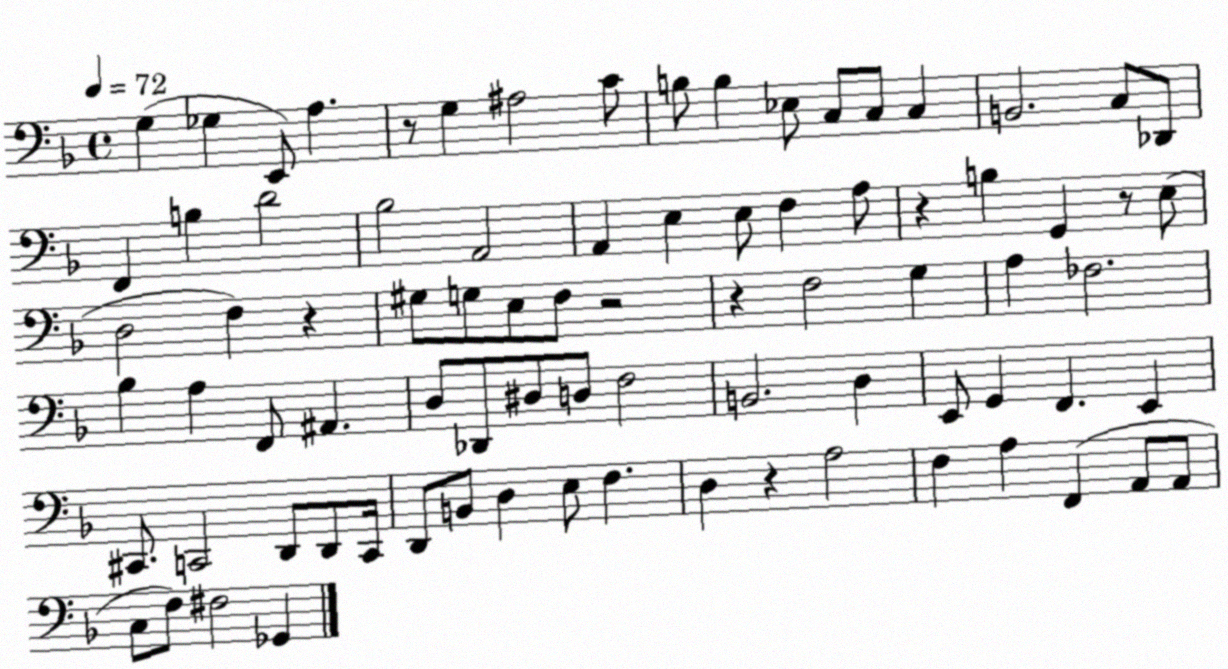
X:1
T:
M:C
L:1/8
Q:1/4=72
K:F clef=bass
(G,2 _G,2 E,,) A,3 | z G,2 ^A,4 C | =B, =B,2 _E, C, C, C,2 | =B,,6 C, _D,, |
F,,2 =B,2 D4 | B,4 A,,4 | A,,2 E,2 E, F,2 A, | z2 =B,2 G,,2 z (E, |
D,4 F,2) z2 | ^G, =G, E, F, z4 | z2 F,4 G,2 | A,2 _F,6 |
B,2 A,2 F,, ^A,,3 | D, _D,, ^D, =D, F,4 | =B,,6 D,2 | E,, G,,2 F,,3 E,,2 |
^C,,3/2 =C,,4 D,, D,, =C,,/2 | D,, =B,, D,2 E, F,3 | D,2 z2 A,4 | F,2 A,2 (F,,2 A,, A,, |
C, F,) ^F,4 _G,,2 |]